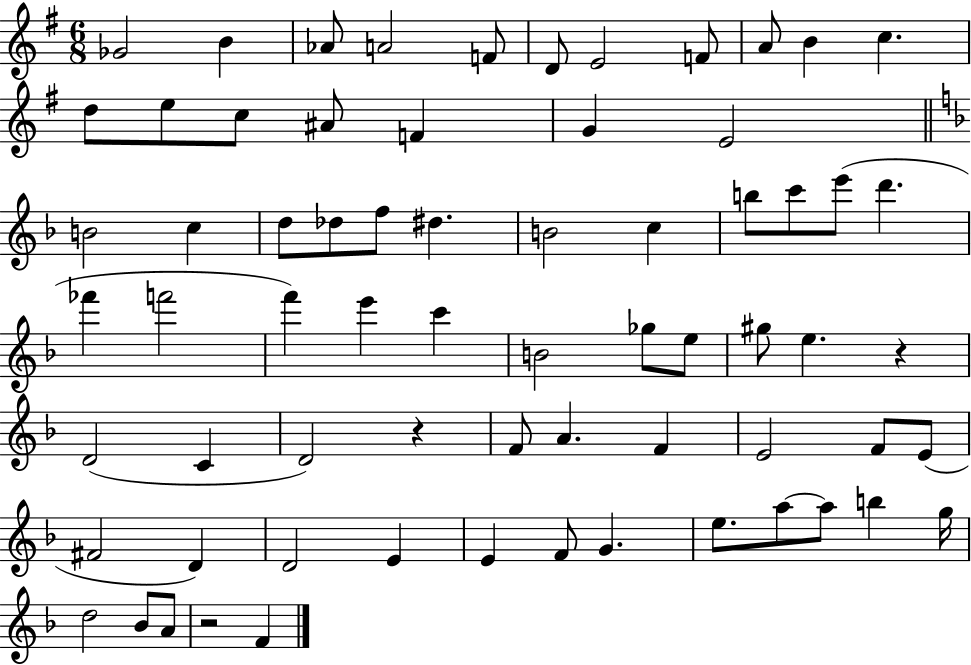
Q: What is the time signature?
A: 6/8